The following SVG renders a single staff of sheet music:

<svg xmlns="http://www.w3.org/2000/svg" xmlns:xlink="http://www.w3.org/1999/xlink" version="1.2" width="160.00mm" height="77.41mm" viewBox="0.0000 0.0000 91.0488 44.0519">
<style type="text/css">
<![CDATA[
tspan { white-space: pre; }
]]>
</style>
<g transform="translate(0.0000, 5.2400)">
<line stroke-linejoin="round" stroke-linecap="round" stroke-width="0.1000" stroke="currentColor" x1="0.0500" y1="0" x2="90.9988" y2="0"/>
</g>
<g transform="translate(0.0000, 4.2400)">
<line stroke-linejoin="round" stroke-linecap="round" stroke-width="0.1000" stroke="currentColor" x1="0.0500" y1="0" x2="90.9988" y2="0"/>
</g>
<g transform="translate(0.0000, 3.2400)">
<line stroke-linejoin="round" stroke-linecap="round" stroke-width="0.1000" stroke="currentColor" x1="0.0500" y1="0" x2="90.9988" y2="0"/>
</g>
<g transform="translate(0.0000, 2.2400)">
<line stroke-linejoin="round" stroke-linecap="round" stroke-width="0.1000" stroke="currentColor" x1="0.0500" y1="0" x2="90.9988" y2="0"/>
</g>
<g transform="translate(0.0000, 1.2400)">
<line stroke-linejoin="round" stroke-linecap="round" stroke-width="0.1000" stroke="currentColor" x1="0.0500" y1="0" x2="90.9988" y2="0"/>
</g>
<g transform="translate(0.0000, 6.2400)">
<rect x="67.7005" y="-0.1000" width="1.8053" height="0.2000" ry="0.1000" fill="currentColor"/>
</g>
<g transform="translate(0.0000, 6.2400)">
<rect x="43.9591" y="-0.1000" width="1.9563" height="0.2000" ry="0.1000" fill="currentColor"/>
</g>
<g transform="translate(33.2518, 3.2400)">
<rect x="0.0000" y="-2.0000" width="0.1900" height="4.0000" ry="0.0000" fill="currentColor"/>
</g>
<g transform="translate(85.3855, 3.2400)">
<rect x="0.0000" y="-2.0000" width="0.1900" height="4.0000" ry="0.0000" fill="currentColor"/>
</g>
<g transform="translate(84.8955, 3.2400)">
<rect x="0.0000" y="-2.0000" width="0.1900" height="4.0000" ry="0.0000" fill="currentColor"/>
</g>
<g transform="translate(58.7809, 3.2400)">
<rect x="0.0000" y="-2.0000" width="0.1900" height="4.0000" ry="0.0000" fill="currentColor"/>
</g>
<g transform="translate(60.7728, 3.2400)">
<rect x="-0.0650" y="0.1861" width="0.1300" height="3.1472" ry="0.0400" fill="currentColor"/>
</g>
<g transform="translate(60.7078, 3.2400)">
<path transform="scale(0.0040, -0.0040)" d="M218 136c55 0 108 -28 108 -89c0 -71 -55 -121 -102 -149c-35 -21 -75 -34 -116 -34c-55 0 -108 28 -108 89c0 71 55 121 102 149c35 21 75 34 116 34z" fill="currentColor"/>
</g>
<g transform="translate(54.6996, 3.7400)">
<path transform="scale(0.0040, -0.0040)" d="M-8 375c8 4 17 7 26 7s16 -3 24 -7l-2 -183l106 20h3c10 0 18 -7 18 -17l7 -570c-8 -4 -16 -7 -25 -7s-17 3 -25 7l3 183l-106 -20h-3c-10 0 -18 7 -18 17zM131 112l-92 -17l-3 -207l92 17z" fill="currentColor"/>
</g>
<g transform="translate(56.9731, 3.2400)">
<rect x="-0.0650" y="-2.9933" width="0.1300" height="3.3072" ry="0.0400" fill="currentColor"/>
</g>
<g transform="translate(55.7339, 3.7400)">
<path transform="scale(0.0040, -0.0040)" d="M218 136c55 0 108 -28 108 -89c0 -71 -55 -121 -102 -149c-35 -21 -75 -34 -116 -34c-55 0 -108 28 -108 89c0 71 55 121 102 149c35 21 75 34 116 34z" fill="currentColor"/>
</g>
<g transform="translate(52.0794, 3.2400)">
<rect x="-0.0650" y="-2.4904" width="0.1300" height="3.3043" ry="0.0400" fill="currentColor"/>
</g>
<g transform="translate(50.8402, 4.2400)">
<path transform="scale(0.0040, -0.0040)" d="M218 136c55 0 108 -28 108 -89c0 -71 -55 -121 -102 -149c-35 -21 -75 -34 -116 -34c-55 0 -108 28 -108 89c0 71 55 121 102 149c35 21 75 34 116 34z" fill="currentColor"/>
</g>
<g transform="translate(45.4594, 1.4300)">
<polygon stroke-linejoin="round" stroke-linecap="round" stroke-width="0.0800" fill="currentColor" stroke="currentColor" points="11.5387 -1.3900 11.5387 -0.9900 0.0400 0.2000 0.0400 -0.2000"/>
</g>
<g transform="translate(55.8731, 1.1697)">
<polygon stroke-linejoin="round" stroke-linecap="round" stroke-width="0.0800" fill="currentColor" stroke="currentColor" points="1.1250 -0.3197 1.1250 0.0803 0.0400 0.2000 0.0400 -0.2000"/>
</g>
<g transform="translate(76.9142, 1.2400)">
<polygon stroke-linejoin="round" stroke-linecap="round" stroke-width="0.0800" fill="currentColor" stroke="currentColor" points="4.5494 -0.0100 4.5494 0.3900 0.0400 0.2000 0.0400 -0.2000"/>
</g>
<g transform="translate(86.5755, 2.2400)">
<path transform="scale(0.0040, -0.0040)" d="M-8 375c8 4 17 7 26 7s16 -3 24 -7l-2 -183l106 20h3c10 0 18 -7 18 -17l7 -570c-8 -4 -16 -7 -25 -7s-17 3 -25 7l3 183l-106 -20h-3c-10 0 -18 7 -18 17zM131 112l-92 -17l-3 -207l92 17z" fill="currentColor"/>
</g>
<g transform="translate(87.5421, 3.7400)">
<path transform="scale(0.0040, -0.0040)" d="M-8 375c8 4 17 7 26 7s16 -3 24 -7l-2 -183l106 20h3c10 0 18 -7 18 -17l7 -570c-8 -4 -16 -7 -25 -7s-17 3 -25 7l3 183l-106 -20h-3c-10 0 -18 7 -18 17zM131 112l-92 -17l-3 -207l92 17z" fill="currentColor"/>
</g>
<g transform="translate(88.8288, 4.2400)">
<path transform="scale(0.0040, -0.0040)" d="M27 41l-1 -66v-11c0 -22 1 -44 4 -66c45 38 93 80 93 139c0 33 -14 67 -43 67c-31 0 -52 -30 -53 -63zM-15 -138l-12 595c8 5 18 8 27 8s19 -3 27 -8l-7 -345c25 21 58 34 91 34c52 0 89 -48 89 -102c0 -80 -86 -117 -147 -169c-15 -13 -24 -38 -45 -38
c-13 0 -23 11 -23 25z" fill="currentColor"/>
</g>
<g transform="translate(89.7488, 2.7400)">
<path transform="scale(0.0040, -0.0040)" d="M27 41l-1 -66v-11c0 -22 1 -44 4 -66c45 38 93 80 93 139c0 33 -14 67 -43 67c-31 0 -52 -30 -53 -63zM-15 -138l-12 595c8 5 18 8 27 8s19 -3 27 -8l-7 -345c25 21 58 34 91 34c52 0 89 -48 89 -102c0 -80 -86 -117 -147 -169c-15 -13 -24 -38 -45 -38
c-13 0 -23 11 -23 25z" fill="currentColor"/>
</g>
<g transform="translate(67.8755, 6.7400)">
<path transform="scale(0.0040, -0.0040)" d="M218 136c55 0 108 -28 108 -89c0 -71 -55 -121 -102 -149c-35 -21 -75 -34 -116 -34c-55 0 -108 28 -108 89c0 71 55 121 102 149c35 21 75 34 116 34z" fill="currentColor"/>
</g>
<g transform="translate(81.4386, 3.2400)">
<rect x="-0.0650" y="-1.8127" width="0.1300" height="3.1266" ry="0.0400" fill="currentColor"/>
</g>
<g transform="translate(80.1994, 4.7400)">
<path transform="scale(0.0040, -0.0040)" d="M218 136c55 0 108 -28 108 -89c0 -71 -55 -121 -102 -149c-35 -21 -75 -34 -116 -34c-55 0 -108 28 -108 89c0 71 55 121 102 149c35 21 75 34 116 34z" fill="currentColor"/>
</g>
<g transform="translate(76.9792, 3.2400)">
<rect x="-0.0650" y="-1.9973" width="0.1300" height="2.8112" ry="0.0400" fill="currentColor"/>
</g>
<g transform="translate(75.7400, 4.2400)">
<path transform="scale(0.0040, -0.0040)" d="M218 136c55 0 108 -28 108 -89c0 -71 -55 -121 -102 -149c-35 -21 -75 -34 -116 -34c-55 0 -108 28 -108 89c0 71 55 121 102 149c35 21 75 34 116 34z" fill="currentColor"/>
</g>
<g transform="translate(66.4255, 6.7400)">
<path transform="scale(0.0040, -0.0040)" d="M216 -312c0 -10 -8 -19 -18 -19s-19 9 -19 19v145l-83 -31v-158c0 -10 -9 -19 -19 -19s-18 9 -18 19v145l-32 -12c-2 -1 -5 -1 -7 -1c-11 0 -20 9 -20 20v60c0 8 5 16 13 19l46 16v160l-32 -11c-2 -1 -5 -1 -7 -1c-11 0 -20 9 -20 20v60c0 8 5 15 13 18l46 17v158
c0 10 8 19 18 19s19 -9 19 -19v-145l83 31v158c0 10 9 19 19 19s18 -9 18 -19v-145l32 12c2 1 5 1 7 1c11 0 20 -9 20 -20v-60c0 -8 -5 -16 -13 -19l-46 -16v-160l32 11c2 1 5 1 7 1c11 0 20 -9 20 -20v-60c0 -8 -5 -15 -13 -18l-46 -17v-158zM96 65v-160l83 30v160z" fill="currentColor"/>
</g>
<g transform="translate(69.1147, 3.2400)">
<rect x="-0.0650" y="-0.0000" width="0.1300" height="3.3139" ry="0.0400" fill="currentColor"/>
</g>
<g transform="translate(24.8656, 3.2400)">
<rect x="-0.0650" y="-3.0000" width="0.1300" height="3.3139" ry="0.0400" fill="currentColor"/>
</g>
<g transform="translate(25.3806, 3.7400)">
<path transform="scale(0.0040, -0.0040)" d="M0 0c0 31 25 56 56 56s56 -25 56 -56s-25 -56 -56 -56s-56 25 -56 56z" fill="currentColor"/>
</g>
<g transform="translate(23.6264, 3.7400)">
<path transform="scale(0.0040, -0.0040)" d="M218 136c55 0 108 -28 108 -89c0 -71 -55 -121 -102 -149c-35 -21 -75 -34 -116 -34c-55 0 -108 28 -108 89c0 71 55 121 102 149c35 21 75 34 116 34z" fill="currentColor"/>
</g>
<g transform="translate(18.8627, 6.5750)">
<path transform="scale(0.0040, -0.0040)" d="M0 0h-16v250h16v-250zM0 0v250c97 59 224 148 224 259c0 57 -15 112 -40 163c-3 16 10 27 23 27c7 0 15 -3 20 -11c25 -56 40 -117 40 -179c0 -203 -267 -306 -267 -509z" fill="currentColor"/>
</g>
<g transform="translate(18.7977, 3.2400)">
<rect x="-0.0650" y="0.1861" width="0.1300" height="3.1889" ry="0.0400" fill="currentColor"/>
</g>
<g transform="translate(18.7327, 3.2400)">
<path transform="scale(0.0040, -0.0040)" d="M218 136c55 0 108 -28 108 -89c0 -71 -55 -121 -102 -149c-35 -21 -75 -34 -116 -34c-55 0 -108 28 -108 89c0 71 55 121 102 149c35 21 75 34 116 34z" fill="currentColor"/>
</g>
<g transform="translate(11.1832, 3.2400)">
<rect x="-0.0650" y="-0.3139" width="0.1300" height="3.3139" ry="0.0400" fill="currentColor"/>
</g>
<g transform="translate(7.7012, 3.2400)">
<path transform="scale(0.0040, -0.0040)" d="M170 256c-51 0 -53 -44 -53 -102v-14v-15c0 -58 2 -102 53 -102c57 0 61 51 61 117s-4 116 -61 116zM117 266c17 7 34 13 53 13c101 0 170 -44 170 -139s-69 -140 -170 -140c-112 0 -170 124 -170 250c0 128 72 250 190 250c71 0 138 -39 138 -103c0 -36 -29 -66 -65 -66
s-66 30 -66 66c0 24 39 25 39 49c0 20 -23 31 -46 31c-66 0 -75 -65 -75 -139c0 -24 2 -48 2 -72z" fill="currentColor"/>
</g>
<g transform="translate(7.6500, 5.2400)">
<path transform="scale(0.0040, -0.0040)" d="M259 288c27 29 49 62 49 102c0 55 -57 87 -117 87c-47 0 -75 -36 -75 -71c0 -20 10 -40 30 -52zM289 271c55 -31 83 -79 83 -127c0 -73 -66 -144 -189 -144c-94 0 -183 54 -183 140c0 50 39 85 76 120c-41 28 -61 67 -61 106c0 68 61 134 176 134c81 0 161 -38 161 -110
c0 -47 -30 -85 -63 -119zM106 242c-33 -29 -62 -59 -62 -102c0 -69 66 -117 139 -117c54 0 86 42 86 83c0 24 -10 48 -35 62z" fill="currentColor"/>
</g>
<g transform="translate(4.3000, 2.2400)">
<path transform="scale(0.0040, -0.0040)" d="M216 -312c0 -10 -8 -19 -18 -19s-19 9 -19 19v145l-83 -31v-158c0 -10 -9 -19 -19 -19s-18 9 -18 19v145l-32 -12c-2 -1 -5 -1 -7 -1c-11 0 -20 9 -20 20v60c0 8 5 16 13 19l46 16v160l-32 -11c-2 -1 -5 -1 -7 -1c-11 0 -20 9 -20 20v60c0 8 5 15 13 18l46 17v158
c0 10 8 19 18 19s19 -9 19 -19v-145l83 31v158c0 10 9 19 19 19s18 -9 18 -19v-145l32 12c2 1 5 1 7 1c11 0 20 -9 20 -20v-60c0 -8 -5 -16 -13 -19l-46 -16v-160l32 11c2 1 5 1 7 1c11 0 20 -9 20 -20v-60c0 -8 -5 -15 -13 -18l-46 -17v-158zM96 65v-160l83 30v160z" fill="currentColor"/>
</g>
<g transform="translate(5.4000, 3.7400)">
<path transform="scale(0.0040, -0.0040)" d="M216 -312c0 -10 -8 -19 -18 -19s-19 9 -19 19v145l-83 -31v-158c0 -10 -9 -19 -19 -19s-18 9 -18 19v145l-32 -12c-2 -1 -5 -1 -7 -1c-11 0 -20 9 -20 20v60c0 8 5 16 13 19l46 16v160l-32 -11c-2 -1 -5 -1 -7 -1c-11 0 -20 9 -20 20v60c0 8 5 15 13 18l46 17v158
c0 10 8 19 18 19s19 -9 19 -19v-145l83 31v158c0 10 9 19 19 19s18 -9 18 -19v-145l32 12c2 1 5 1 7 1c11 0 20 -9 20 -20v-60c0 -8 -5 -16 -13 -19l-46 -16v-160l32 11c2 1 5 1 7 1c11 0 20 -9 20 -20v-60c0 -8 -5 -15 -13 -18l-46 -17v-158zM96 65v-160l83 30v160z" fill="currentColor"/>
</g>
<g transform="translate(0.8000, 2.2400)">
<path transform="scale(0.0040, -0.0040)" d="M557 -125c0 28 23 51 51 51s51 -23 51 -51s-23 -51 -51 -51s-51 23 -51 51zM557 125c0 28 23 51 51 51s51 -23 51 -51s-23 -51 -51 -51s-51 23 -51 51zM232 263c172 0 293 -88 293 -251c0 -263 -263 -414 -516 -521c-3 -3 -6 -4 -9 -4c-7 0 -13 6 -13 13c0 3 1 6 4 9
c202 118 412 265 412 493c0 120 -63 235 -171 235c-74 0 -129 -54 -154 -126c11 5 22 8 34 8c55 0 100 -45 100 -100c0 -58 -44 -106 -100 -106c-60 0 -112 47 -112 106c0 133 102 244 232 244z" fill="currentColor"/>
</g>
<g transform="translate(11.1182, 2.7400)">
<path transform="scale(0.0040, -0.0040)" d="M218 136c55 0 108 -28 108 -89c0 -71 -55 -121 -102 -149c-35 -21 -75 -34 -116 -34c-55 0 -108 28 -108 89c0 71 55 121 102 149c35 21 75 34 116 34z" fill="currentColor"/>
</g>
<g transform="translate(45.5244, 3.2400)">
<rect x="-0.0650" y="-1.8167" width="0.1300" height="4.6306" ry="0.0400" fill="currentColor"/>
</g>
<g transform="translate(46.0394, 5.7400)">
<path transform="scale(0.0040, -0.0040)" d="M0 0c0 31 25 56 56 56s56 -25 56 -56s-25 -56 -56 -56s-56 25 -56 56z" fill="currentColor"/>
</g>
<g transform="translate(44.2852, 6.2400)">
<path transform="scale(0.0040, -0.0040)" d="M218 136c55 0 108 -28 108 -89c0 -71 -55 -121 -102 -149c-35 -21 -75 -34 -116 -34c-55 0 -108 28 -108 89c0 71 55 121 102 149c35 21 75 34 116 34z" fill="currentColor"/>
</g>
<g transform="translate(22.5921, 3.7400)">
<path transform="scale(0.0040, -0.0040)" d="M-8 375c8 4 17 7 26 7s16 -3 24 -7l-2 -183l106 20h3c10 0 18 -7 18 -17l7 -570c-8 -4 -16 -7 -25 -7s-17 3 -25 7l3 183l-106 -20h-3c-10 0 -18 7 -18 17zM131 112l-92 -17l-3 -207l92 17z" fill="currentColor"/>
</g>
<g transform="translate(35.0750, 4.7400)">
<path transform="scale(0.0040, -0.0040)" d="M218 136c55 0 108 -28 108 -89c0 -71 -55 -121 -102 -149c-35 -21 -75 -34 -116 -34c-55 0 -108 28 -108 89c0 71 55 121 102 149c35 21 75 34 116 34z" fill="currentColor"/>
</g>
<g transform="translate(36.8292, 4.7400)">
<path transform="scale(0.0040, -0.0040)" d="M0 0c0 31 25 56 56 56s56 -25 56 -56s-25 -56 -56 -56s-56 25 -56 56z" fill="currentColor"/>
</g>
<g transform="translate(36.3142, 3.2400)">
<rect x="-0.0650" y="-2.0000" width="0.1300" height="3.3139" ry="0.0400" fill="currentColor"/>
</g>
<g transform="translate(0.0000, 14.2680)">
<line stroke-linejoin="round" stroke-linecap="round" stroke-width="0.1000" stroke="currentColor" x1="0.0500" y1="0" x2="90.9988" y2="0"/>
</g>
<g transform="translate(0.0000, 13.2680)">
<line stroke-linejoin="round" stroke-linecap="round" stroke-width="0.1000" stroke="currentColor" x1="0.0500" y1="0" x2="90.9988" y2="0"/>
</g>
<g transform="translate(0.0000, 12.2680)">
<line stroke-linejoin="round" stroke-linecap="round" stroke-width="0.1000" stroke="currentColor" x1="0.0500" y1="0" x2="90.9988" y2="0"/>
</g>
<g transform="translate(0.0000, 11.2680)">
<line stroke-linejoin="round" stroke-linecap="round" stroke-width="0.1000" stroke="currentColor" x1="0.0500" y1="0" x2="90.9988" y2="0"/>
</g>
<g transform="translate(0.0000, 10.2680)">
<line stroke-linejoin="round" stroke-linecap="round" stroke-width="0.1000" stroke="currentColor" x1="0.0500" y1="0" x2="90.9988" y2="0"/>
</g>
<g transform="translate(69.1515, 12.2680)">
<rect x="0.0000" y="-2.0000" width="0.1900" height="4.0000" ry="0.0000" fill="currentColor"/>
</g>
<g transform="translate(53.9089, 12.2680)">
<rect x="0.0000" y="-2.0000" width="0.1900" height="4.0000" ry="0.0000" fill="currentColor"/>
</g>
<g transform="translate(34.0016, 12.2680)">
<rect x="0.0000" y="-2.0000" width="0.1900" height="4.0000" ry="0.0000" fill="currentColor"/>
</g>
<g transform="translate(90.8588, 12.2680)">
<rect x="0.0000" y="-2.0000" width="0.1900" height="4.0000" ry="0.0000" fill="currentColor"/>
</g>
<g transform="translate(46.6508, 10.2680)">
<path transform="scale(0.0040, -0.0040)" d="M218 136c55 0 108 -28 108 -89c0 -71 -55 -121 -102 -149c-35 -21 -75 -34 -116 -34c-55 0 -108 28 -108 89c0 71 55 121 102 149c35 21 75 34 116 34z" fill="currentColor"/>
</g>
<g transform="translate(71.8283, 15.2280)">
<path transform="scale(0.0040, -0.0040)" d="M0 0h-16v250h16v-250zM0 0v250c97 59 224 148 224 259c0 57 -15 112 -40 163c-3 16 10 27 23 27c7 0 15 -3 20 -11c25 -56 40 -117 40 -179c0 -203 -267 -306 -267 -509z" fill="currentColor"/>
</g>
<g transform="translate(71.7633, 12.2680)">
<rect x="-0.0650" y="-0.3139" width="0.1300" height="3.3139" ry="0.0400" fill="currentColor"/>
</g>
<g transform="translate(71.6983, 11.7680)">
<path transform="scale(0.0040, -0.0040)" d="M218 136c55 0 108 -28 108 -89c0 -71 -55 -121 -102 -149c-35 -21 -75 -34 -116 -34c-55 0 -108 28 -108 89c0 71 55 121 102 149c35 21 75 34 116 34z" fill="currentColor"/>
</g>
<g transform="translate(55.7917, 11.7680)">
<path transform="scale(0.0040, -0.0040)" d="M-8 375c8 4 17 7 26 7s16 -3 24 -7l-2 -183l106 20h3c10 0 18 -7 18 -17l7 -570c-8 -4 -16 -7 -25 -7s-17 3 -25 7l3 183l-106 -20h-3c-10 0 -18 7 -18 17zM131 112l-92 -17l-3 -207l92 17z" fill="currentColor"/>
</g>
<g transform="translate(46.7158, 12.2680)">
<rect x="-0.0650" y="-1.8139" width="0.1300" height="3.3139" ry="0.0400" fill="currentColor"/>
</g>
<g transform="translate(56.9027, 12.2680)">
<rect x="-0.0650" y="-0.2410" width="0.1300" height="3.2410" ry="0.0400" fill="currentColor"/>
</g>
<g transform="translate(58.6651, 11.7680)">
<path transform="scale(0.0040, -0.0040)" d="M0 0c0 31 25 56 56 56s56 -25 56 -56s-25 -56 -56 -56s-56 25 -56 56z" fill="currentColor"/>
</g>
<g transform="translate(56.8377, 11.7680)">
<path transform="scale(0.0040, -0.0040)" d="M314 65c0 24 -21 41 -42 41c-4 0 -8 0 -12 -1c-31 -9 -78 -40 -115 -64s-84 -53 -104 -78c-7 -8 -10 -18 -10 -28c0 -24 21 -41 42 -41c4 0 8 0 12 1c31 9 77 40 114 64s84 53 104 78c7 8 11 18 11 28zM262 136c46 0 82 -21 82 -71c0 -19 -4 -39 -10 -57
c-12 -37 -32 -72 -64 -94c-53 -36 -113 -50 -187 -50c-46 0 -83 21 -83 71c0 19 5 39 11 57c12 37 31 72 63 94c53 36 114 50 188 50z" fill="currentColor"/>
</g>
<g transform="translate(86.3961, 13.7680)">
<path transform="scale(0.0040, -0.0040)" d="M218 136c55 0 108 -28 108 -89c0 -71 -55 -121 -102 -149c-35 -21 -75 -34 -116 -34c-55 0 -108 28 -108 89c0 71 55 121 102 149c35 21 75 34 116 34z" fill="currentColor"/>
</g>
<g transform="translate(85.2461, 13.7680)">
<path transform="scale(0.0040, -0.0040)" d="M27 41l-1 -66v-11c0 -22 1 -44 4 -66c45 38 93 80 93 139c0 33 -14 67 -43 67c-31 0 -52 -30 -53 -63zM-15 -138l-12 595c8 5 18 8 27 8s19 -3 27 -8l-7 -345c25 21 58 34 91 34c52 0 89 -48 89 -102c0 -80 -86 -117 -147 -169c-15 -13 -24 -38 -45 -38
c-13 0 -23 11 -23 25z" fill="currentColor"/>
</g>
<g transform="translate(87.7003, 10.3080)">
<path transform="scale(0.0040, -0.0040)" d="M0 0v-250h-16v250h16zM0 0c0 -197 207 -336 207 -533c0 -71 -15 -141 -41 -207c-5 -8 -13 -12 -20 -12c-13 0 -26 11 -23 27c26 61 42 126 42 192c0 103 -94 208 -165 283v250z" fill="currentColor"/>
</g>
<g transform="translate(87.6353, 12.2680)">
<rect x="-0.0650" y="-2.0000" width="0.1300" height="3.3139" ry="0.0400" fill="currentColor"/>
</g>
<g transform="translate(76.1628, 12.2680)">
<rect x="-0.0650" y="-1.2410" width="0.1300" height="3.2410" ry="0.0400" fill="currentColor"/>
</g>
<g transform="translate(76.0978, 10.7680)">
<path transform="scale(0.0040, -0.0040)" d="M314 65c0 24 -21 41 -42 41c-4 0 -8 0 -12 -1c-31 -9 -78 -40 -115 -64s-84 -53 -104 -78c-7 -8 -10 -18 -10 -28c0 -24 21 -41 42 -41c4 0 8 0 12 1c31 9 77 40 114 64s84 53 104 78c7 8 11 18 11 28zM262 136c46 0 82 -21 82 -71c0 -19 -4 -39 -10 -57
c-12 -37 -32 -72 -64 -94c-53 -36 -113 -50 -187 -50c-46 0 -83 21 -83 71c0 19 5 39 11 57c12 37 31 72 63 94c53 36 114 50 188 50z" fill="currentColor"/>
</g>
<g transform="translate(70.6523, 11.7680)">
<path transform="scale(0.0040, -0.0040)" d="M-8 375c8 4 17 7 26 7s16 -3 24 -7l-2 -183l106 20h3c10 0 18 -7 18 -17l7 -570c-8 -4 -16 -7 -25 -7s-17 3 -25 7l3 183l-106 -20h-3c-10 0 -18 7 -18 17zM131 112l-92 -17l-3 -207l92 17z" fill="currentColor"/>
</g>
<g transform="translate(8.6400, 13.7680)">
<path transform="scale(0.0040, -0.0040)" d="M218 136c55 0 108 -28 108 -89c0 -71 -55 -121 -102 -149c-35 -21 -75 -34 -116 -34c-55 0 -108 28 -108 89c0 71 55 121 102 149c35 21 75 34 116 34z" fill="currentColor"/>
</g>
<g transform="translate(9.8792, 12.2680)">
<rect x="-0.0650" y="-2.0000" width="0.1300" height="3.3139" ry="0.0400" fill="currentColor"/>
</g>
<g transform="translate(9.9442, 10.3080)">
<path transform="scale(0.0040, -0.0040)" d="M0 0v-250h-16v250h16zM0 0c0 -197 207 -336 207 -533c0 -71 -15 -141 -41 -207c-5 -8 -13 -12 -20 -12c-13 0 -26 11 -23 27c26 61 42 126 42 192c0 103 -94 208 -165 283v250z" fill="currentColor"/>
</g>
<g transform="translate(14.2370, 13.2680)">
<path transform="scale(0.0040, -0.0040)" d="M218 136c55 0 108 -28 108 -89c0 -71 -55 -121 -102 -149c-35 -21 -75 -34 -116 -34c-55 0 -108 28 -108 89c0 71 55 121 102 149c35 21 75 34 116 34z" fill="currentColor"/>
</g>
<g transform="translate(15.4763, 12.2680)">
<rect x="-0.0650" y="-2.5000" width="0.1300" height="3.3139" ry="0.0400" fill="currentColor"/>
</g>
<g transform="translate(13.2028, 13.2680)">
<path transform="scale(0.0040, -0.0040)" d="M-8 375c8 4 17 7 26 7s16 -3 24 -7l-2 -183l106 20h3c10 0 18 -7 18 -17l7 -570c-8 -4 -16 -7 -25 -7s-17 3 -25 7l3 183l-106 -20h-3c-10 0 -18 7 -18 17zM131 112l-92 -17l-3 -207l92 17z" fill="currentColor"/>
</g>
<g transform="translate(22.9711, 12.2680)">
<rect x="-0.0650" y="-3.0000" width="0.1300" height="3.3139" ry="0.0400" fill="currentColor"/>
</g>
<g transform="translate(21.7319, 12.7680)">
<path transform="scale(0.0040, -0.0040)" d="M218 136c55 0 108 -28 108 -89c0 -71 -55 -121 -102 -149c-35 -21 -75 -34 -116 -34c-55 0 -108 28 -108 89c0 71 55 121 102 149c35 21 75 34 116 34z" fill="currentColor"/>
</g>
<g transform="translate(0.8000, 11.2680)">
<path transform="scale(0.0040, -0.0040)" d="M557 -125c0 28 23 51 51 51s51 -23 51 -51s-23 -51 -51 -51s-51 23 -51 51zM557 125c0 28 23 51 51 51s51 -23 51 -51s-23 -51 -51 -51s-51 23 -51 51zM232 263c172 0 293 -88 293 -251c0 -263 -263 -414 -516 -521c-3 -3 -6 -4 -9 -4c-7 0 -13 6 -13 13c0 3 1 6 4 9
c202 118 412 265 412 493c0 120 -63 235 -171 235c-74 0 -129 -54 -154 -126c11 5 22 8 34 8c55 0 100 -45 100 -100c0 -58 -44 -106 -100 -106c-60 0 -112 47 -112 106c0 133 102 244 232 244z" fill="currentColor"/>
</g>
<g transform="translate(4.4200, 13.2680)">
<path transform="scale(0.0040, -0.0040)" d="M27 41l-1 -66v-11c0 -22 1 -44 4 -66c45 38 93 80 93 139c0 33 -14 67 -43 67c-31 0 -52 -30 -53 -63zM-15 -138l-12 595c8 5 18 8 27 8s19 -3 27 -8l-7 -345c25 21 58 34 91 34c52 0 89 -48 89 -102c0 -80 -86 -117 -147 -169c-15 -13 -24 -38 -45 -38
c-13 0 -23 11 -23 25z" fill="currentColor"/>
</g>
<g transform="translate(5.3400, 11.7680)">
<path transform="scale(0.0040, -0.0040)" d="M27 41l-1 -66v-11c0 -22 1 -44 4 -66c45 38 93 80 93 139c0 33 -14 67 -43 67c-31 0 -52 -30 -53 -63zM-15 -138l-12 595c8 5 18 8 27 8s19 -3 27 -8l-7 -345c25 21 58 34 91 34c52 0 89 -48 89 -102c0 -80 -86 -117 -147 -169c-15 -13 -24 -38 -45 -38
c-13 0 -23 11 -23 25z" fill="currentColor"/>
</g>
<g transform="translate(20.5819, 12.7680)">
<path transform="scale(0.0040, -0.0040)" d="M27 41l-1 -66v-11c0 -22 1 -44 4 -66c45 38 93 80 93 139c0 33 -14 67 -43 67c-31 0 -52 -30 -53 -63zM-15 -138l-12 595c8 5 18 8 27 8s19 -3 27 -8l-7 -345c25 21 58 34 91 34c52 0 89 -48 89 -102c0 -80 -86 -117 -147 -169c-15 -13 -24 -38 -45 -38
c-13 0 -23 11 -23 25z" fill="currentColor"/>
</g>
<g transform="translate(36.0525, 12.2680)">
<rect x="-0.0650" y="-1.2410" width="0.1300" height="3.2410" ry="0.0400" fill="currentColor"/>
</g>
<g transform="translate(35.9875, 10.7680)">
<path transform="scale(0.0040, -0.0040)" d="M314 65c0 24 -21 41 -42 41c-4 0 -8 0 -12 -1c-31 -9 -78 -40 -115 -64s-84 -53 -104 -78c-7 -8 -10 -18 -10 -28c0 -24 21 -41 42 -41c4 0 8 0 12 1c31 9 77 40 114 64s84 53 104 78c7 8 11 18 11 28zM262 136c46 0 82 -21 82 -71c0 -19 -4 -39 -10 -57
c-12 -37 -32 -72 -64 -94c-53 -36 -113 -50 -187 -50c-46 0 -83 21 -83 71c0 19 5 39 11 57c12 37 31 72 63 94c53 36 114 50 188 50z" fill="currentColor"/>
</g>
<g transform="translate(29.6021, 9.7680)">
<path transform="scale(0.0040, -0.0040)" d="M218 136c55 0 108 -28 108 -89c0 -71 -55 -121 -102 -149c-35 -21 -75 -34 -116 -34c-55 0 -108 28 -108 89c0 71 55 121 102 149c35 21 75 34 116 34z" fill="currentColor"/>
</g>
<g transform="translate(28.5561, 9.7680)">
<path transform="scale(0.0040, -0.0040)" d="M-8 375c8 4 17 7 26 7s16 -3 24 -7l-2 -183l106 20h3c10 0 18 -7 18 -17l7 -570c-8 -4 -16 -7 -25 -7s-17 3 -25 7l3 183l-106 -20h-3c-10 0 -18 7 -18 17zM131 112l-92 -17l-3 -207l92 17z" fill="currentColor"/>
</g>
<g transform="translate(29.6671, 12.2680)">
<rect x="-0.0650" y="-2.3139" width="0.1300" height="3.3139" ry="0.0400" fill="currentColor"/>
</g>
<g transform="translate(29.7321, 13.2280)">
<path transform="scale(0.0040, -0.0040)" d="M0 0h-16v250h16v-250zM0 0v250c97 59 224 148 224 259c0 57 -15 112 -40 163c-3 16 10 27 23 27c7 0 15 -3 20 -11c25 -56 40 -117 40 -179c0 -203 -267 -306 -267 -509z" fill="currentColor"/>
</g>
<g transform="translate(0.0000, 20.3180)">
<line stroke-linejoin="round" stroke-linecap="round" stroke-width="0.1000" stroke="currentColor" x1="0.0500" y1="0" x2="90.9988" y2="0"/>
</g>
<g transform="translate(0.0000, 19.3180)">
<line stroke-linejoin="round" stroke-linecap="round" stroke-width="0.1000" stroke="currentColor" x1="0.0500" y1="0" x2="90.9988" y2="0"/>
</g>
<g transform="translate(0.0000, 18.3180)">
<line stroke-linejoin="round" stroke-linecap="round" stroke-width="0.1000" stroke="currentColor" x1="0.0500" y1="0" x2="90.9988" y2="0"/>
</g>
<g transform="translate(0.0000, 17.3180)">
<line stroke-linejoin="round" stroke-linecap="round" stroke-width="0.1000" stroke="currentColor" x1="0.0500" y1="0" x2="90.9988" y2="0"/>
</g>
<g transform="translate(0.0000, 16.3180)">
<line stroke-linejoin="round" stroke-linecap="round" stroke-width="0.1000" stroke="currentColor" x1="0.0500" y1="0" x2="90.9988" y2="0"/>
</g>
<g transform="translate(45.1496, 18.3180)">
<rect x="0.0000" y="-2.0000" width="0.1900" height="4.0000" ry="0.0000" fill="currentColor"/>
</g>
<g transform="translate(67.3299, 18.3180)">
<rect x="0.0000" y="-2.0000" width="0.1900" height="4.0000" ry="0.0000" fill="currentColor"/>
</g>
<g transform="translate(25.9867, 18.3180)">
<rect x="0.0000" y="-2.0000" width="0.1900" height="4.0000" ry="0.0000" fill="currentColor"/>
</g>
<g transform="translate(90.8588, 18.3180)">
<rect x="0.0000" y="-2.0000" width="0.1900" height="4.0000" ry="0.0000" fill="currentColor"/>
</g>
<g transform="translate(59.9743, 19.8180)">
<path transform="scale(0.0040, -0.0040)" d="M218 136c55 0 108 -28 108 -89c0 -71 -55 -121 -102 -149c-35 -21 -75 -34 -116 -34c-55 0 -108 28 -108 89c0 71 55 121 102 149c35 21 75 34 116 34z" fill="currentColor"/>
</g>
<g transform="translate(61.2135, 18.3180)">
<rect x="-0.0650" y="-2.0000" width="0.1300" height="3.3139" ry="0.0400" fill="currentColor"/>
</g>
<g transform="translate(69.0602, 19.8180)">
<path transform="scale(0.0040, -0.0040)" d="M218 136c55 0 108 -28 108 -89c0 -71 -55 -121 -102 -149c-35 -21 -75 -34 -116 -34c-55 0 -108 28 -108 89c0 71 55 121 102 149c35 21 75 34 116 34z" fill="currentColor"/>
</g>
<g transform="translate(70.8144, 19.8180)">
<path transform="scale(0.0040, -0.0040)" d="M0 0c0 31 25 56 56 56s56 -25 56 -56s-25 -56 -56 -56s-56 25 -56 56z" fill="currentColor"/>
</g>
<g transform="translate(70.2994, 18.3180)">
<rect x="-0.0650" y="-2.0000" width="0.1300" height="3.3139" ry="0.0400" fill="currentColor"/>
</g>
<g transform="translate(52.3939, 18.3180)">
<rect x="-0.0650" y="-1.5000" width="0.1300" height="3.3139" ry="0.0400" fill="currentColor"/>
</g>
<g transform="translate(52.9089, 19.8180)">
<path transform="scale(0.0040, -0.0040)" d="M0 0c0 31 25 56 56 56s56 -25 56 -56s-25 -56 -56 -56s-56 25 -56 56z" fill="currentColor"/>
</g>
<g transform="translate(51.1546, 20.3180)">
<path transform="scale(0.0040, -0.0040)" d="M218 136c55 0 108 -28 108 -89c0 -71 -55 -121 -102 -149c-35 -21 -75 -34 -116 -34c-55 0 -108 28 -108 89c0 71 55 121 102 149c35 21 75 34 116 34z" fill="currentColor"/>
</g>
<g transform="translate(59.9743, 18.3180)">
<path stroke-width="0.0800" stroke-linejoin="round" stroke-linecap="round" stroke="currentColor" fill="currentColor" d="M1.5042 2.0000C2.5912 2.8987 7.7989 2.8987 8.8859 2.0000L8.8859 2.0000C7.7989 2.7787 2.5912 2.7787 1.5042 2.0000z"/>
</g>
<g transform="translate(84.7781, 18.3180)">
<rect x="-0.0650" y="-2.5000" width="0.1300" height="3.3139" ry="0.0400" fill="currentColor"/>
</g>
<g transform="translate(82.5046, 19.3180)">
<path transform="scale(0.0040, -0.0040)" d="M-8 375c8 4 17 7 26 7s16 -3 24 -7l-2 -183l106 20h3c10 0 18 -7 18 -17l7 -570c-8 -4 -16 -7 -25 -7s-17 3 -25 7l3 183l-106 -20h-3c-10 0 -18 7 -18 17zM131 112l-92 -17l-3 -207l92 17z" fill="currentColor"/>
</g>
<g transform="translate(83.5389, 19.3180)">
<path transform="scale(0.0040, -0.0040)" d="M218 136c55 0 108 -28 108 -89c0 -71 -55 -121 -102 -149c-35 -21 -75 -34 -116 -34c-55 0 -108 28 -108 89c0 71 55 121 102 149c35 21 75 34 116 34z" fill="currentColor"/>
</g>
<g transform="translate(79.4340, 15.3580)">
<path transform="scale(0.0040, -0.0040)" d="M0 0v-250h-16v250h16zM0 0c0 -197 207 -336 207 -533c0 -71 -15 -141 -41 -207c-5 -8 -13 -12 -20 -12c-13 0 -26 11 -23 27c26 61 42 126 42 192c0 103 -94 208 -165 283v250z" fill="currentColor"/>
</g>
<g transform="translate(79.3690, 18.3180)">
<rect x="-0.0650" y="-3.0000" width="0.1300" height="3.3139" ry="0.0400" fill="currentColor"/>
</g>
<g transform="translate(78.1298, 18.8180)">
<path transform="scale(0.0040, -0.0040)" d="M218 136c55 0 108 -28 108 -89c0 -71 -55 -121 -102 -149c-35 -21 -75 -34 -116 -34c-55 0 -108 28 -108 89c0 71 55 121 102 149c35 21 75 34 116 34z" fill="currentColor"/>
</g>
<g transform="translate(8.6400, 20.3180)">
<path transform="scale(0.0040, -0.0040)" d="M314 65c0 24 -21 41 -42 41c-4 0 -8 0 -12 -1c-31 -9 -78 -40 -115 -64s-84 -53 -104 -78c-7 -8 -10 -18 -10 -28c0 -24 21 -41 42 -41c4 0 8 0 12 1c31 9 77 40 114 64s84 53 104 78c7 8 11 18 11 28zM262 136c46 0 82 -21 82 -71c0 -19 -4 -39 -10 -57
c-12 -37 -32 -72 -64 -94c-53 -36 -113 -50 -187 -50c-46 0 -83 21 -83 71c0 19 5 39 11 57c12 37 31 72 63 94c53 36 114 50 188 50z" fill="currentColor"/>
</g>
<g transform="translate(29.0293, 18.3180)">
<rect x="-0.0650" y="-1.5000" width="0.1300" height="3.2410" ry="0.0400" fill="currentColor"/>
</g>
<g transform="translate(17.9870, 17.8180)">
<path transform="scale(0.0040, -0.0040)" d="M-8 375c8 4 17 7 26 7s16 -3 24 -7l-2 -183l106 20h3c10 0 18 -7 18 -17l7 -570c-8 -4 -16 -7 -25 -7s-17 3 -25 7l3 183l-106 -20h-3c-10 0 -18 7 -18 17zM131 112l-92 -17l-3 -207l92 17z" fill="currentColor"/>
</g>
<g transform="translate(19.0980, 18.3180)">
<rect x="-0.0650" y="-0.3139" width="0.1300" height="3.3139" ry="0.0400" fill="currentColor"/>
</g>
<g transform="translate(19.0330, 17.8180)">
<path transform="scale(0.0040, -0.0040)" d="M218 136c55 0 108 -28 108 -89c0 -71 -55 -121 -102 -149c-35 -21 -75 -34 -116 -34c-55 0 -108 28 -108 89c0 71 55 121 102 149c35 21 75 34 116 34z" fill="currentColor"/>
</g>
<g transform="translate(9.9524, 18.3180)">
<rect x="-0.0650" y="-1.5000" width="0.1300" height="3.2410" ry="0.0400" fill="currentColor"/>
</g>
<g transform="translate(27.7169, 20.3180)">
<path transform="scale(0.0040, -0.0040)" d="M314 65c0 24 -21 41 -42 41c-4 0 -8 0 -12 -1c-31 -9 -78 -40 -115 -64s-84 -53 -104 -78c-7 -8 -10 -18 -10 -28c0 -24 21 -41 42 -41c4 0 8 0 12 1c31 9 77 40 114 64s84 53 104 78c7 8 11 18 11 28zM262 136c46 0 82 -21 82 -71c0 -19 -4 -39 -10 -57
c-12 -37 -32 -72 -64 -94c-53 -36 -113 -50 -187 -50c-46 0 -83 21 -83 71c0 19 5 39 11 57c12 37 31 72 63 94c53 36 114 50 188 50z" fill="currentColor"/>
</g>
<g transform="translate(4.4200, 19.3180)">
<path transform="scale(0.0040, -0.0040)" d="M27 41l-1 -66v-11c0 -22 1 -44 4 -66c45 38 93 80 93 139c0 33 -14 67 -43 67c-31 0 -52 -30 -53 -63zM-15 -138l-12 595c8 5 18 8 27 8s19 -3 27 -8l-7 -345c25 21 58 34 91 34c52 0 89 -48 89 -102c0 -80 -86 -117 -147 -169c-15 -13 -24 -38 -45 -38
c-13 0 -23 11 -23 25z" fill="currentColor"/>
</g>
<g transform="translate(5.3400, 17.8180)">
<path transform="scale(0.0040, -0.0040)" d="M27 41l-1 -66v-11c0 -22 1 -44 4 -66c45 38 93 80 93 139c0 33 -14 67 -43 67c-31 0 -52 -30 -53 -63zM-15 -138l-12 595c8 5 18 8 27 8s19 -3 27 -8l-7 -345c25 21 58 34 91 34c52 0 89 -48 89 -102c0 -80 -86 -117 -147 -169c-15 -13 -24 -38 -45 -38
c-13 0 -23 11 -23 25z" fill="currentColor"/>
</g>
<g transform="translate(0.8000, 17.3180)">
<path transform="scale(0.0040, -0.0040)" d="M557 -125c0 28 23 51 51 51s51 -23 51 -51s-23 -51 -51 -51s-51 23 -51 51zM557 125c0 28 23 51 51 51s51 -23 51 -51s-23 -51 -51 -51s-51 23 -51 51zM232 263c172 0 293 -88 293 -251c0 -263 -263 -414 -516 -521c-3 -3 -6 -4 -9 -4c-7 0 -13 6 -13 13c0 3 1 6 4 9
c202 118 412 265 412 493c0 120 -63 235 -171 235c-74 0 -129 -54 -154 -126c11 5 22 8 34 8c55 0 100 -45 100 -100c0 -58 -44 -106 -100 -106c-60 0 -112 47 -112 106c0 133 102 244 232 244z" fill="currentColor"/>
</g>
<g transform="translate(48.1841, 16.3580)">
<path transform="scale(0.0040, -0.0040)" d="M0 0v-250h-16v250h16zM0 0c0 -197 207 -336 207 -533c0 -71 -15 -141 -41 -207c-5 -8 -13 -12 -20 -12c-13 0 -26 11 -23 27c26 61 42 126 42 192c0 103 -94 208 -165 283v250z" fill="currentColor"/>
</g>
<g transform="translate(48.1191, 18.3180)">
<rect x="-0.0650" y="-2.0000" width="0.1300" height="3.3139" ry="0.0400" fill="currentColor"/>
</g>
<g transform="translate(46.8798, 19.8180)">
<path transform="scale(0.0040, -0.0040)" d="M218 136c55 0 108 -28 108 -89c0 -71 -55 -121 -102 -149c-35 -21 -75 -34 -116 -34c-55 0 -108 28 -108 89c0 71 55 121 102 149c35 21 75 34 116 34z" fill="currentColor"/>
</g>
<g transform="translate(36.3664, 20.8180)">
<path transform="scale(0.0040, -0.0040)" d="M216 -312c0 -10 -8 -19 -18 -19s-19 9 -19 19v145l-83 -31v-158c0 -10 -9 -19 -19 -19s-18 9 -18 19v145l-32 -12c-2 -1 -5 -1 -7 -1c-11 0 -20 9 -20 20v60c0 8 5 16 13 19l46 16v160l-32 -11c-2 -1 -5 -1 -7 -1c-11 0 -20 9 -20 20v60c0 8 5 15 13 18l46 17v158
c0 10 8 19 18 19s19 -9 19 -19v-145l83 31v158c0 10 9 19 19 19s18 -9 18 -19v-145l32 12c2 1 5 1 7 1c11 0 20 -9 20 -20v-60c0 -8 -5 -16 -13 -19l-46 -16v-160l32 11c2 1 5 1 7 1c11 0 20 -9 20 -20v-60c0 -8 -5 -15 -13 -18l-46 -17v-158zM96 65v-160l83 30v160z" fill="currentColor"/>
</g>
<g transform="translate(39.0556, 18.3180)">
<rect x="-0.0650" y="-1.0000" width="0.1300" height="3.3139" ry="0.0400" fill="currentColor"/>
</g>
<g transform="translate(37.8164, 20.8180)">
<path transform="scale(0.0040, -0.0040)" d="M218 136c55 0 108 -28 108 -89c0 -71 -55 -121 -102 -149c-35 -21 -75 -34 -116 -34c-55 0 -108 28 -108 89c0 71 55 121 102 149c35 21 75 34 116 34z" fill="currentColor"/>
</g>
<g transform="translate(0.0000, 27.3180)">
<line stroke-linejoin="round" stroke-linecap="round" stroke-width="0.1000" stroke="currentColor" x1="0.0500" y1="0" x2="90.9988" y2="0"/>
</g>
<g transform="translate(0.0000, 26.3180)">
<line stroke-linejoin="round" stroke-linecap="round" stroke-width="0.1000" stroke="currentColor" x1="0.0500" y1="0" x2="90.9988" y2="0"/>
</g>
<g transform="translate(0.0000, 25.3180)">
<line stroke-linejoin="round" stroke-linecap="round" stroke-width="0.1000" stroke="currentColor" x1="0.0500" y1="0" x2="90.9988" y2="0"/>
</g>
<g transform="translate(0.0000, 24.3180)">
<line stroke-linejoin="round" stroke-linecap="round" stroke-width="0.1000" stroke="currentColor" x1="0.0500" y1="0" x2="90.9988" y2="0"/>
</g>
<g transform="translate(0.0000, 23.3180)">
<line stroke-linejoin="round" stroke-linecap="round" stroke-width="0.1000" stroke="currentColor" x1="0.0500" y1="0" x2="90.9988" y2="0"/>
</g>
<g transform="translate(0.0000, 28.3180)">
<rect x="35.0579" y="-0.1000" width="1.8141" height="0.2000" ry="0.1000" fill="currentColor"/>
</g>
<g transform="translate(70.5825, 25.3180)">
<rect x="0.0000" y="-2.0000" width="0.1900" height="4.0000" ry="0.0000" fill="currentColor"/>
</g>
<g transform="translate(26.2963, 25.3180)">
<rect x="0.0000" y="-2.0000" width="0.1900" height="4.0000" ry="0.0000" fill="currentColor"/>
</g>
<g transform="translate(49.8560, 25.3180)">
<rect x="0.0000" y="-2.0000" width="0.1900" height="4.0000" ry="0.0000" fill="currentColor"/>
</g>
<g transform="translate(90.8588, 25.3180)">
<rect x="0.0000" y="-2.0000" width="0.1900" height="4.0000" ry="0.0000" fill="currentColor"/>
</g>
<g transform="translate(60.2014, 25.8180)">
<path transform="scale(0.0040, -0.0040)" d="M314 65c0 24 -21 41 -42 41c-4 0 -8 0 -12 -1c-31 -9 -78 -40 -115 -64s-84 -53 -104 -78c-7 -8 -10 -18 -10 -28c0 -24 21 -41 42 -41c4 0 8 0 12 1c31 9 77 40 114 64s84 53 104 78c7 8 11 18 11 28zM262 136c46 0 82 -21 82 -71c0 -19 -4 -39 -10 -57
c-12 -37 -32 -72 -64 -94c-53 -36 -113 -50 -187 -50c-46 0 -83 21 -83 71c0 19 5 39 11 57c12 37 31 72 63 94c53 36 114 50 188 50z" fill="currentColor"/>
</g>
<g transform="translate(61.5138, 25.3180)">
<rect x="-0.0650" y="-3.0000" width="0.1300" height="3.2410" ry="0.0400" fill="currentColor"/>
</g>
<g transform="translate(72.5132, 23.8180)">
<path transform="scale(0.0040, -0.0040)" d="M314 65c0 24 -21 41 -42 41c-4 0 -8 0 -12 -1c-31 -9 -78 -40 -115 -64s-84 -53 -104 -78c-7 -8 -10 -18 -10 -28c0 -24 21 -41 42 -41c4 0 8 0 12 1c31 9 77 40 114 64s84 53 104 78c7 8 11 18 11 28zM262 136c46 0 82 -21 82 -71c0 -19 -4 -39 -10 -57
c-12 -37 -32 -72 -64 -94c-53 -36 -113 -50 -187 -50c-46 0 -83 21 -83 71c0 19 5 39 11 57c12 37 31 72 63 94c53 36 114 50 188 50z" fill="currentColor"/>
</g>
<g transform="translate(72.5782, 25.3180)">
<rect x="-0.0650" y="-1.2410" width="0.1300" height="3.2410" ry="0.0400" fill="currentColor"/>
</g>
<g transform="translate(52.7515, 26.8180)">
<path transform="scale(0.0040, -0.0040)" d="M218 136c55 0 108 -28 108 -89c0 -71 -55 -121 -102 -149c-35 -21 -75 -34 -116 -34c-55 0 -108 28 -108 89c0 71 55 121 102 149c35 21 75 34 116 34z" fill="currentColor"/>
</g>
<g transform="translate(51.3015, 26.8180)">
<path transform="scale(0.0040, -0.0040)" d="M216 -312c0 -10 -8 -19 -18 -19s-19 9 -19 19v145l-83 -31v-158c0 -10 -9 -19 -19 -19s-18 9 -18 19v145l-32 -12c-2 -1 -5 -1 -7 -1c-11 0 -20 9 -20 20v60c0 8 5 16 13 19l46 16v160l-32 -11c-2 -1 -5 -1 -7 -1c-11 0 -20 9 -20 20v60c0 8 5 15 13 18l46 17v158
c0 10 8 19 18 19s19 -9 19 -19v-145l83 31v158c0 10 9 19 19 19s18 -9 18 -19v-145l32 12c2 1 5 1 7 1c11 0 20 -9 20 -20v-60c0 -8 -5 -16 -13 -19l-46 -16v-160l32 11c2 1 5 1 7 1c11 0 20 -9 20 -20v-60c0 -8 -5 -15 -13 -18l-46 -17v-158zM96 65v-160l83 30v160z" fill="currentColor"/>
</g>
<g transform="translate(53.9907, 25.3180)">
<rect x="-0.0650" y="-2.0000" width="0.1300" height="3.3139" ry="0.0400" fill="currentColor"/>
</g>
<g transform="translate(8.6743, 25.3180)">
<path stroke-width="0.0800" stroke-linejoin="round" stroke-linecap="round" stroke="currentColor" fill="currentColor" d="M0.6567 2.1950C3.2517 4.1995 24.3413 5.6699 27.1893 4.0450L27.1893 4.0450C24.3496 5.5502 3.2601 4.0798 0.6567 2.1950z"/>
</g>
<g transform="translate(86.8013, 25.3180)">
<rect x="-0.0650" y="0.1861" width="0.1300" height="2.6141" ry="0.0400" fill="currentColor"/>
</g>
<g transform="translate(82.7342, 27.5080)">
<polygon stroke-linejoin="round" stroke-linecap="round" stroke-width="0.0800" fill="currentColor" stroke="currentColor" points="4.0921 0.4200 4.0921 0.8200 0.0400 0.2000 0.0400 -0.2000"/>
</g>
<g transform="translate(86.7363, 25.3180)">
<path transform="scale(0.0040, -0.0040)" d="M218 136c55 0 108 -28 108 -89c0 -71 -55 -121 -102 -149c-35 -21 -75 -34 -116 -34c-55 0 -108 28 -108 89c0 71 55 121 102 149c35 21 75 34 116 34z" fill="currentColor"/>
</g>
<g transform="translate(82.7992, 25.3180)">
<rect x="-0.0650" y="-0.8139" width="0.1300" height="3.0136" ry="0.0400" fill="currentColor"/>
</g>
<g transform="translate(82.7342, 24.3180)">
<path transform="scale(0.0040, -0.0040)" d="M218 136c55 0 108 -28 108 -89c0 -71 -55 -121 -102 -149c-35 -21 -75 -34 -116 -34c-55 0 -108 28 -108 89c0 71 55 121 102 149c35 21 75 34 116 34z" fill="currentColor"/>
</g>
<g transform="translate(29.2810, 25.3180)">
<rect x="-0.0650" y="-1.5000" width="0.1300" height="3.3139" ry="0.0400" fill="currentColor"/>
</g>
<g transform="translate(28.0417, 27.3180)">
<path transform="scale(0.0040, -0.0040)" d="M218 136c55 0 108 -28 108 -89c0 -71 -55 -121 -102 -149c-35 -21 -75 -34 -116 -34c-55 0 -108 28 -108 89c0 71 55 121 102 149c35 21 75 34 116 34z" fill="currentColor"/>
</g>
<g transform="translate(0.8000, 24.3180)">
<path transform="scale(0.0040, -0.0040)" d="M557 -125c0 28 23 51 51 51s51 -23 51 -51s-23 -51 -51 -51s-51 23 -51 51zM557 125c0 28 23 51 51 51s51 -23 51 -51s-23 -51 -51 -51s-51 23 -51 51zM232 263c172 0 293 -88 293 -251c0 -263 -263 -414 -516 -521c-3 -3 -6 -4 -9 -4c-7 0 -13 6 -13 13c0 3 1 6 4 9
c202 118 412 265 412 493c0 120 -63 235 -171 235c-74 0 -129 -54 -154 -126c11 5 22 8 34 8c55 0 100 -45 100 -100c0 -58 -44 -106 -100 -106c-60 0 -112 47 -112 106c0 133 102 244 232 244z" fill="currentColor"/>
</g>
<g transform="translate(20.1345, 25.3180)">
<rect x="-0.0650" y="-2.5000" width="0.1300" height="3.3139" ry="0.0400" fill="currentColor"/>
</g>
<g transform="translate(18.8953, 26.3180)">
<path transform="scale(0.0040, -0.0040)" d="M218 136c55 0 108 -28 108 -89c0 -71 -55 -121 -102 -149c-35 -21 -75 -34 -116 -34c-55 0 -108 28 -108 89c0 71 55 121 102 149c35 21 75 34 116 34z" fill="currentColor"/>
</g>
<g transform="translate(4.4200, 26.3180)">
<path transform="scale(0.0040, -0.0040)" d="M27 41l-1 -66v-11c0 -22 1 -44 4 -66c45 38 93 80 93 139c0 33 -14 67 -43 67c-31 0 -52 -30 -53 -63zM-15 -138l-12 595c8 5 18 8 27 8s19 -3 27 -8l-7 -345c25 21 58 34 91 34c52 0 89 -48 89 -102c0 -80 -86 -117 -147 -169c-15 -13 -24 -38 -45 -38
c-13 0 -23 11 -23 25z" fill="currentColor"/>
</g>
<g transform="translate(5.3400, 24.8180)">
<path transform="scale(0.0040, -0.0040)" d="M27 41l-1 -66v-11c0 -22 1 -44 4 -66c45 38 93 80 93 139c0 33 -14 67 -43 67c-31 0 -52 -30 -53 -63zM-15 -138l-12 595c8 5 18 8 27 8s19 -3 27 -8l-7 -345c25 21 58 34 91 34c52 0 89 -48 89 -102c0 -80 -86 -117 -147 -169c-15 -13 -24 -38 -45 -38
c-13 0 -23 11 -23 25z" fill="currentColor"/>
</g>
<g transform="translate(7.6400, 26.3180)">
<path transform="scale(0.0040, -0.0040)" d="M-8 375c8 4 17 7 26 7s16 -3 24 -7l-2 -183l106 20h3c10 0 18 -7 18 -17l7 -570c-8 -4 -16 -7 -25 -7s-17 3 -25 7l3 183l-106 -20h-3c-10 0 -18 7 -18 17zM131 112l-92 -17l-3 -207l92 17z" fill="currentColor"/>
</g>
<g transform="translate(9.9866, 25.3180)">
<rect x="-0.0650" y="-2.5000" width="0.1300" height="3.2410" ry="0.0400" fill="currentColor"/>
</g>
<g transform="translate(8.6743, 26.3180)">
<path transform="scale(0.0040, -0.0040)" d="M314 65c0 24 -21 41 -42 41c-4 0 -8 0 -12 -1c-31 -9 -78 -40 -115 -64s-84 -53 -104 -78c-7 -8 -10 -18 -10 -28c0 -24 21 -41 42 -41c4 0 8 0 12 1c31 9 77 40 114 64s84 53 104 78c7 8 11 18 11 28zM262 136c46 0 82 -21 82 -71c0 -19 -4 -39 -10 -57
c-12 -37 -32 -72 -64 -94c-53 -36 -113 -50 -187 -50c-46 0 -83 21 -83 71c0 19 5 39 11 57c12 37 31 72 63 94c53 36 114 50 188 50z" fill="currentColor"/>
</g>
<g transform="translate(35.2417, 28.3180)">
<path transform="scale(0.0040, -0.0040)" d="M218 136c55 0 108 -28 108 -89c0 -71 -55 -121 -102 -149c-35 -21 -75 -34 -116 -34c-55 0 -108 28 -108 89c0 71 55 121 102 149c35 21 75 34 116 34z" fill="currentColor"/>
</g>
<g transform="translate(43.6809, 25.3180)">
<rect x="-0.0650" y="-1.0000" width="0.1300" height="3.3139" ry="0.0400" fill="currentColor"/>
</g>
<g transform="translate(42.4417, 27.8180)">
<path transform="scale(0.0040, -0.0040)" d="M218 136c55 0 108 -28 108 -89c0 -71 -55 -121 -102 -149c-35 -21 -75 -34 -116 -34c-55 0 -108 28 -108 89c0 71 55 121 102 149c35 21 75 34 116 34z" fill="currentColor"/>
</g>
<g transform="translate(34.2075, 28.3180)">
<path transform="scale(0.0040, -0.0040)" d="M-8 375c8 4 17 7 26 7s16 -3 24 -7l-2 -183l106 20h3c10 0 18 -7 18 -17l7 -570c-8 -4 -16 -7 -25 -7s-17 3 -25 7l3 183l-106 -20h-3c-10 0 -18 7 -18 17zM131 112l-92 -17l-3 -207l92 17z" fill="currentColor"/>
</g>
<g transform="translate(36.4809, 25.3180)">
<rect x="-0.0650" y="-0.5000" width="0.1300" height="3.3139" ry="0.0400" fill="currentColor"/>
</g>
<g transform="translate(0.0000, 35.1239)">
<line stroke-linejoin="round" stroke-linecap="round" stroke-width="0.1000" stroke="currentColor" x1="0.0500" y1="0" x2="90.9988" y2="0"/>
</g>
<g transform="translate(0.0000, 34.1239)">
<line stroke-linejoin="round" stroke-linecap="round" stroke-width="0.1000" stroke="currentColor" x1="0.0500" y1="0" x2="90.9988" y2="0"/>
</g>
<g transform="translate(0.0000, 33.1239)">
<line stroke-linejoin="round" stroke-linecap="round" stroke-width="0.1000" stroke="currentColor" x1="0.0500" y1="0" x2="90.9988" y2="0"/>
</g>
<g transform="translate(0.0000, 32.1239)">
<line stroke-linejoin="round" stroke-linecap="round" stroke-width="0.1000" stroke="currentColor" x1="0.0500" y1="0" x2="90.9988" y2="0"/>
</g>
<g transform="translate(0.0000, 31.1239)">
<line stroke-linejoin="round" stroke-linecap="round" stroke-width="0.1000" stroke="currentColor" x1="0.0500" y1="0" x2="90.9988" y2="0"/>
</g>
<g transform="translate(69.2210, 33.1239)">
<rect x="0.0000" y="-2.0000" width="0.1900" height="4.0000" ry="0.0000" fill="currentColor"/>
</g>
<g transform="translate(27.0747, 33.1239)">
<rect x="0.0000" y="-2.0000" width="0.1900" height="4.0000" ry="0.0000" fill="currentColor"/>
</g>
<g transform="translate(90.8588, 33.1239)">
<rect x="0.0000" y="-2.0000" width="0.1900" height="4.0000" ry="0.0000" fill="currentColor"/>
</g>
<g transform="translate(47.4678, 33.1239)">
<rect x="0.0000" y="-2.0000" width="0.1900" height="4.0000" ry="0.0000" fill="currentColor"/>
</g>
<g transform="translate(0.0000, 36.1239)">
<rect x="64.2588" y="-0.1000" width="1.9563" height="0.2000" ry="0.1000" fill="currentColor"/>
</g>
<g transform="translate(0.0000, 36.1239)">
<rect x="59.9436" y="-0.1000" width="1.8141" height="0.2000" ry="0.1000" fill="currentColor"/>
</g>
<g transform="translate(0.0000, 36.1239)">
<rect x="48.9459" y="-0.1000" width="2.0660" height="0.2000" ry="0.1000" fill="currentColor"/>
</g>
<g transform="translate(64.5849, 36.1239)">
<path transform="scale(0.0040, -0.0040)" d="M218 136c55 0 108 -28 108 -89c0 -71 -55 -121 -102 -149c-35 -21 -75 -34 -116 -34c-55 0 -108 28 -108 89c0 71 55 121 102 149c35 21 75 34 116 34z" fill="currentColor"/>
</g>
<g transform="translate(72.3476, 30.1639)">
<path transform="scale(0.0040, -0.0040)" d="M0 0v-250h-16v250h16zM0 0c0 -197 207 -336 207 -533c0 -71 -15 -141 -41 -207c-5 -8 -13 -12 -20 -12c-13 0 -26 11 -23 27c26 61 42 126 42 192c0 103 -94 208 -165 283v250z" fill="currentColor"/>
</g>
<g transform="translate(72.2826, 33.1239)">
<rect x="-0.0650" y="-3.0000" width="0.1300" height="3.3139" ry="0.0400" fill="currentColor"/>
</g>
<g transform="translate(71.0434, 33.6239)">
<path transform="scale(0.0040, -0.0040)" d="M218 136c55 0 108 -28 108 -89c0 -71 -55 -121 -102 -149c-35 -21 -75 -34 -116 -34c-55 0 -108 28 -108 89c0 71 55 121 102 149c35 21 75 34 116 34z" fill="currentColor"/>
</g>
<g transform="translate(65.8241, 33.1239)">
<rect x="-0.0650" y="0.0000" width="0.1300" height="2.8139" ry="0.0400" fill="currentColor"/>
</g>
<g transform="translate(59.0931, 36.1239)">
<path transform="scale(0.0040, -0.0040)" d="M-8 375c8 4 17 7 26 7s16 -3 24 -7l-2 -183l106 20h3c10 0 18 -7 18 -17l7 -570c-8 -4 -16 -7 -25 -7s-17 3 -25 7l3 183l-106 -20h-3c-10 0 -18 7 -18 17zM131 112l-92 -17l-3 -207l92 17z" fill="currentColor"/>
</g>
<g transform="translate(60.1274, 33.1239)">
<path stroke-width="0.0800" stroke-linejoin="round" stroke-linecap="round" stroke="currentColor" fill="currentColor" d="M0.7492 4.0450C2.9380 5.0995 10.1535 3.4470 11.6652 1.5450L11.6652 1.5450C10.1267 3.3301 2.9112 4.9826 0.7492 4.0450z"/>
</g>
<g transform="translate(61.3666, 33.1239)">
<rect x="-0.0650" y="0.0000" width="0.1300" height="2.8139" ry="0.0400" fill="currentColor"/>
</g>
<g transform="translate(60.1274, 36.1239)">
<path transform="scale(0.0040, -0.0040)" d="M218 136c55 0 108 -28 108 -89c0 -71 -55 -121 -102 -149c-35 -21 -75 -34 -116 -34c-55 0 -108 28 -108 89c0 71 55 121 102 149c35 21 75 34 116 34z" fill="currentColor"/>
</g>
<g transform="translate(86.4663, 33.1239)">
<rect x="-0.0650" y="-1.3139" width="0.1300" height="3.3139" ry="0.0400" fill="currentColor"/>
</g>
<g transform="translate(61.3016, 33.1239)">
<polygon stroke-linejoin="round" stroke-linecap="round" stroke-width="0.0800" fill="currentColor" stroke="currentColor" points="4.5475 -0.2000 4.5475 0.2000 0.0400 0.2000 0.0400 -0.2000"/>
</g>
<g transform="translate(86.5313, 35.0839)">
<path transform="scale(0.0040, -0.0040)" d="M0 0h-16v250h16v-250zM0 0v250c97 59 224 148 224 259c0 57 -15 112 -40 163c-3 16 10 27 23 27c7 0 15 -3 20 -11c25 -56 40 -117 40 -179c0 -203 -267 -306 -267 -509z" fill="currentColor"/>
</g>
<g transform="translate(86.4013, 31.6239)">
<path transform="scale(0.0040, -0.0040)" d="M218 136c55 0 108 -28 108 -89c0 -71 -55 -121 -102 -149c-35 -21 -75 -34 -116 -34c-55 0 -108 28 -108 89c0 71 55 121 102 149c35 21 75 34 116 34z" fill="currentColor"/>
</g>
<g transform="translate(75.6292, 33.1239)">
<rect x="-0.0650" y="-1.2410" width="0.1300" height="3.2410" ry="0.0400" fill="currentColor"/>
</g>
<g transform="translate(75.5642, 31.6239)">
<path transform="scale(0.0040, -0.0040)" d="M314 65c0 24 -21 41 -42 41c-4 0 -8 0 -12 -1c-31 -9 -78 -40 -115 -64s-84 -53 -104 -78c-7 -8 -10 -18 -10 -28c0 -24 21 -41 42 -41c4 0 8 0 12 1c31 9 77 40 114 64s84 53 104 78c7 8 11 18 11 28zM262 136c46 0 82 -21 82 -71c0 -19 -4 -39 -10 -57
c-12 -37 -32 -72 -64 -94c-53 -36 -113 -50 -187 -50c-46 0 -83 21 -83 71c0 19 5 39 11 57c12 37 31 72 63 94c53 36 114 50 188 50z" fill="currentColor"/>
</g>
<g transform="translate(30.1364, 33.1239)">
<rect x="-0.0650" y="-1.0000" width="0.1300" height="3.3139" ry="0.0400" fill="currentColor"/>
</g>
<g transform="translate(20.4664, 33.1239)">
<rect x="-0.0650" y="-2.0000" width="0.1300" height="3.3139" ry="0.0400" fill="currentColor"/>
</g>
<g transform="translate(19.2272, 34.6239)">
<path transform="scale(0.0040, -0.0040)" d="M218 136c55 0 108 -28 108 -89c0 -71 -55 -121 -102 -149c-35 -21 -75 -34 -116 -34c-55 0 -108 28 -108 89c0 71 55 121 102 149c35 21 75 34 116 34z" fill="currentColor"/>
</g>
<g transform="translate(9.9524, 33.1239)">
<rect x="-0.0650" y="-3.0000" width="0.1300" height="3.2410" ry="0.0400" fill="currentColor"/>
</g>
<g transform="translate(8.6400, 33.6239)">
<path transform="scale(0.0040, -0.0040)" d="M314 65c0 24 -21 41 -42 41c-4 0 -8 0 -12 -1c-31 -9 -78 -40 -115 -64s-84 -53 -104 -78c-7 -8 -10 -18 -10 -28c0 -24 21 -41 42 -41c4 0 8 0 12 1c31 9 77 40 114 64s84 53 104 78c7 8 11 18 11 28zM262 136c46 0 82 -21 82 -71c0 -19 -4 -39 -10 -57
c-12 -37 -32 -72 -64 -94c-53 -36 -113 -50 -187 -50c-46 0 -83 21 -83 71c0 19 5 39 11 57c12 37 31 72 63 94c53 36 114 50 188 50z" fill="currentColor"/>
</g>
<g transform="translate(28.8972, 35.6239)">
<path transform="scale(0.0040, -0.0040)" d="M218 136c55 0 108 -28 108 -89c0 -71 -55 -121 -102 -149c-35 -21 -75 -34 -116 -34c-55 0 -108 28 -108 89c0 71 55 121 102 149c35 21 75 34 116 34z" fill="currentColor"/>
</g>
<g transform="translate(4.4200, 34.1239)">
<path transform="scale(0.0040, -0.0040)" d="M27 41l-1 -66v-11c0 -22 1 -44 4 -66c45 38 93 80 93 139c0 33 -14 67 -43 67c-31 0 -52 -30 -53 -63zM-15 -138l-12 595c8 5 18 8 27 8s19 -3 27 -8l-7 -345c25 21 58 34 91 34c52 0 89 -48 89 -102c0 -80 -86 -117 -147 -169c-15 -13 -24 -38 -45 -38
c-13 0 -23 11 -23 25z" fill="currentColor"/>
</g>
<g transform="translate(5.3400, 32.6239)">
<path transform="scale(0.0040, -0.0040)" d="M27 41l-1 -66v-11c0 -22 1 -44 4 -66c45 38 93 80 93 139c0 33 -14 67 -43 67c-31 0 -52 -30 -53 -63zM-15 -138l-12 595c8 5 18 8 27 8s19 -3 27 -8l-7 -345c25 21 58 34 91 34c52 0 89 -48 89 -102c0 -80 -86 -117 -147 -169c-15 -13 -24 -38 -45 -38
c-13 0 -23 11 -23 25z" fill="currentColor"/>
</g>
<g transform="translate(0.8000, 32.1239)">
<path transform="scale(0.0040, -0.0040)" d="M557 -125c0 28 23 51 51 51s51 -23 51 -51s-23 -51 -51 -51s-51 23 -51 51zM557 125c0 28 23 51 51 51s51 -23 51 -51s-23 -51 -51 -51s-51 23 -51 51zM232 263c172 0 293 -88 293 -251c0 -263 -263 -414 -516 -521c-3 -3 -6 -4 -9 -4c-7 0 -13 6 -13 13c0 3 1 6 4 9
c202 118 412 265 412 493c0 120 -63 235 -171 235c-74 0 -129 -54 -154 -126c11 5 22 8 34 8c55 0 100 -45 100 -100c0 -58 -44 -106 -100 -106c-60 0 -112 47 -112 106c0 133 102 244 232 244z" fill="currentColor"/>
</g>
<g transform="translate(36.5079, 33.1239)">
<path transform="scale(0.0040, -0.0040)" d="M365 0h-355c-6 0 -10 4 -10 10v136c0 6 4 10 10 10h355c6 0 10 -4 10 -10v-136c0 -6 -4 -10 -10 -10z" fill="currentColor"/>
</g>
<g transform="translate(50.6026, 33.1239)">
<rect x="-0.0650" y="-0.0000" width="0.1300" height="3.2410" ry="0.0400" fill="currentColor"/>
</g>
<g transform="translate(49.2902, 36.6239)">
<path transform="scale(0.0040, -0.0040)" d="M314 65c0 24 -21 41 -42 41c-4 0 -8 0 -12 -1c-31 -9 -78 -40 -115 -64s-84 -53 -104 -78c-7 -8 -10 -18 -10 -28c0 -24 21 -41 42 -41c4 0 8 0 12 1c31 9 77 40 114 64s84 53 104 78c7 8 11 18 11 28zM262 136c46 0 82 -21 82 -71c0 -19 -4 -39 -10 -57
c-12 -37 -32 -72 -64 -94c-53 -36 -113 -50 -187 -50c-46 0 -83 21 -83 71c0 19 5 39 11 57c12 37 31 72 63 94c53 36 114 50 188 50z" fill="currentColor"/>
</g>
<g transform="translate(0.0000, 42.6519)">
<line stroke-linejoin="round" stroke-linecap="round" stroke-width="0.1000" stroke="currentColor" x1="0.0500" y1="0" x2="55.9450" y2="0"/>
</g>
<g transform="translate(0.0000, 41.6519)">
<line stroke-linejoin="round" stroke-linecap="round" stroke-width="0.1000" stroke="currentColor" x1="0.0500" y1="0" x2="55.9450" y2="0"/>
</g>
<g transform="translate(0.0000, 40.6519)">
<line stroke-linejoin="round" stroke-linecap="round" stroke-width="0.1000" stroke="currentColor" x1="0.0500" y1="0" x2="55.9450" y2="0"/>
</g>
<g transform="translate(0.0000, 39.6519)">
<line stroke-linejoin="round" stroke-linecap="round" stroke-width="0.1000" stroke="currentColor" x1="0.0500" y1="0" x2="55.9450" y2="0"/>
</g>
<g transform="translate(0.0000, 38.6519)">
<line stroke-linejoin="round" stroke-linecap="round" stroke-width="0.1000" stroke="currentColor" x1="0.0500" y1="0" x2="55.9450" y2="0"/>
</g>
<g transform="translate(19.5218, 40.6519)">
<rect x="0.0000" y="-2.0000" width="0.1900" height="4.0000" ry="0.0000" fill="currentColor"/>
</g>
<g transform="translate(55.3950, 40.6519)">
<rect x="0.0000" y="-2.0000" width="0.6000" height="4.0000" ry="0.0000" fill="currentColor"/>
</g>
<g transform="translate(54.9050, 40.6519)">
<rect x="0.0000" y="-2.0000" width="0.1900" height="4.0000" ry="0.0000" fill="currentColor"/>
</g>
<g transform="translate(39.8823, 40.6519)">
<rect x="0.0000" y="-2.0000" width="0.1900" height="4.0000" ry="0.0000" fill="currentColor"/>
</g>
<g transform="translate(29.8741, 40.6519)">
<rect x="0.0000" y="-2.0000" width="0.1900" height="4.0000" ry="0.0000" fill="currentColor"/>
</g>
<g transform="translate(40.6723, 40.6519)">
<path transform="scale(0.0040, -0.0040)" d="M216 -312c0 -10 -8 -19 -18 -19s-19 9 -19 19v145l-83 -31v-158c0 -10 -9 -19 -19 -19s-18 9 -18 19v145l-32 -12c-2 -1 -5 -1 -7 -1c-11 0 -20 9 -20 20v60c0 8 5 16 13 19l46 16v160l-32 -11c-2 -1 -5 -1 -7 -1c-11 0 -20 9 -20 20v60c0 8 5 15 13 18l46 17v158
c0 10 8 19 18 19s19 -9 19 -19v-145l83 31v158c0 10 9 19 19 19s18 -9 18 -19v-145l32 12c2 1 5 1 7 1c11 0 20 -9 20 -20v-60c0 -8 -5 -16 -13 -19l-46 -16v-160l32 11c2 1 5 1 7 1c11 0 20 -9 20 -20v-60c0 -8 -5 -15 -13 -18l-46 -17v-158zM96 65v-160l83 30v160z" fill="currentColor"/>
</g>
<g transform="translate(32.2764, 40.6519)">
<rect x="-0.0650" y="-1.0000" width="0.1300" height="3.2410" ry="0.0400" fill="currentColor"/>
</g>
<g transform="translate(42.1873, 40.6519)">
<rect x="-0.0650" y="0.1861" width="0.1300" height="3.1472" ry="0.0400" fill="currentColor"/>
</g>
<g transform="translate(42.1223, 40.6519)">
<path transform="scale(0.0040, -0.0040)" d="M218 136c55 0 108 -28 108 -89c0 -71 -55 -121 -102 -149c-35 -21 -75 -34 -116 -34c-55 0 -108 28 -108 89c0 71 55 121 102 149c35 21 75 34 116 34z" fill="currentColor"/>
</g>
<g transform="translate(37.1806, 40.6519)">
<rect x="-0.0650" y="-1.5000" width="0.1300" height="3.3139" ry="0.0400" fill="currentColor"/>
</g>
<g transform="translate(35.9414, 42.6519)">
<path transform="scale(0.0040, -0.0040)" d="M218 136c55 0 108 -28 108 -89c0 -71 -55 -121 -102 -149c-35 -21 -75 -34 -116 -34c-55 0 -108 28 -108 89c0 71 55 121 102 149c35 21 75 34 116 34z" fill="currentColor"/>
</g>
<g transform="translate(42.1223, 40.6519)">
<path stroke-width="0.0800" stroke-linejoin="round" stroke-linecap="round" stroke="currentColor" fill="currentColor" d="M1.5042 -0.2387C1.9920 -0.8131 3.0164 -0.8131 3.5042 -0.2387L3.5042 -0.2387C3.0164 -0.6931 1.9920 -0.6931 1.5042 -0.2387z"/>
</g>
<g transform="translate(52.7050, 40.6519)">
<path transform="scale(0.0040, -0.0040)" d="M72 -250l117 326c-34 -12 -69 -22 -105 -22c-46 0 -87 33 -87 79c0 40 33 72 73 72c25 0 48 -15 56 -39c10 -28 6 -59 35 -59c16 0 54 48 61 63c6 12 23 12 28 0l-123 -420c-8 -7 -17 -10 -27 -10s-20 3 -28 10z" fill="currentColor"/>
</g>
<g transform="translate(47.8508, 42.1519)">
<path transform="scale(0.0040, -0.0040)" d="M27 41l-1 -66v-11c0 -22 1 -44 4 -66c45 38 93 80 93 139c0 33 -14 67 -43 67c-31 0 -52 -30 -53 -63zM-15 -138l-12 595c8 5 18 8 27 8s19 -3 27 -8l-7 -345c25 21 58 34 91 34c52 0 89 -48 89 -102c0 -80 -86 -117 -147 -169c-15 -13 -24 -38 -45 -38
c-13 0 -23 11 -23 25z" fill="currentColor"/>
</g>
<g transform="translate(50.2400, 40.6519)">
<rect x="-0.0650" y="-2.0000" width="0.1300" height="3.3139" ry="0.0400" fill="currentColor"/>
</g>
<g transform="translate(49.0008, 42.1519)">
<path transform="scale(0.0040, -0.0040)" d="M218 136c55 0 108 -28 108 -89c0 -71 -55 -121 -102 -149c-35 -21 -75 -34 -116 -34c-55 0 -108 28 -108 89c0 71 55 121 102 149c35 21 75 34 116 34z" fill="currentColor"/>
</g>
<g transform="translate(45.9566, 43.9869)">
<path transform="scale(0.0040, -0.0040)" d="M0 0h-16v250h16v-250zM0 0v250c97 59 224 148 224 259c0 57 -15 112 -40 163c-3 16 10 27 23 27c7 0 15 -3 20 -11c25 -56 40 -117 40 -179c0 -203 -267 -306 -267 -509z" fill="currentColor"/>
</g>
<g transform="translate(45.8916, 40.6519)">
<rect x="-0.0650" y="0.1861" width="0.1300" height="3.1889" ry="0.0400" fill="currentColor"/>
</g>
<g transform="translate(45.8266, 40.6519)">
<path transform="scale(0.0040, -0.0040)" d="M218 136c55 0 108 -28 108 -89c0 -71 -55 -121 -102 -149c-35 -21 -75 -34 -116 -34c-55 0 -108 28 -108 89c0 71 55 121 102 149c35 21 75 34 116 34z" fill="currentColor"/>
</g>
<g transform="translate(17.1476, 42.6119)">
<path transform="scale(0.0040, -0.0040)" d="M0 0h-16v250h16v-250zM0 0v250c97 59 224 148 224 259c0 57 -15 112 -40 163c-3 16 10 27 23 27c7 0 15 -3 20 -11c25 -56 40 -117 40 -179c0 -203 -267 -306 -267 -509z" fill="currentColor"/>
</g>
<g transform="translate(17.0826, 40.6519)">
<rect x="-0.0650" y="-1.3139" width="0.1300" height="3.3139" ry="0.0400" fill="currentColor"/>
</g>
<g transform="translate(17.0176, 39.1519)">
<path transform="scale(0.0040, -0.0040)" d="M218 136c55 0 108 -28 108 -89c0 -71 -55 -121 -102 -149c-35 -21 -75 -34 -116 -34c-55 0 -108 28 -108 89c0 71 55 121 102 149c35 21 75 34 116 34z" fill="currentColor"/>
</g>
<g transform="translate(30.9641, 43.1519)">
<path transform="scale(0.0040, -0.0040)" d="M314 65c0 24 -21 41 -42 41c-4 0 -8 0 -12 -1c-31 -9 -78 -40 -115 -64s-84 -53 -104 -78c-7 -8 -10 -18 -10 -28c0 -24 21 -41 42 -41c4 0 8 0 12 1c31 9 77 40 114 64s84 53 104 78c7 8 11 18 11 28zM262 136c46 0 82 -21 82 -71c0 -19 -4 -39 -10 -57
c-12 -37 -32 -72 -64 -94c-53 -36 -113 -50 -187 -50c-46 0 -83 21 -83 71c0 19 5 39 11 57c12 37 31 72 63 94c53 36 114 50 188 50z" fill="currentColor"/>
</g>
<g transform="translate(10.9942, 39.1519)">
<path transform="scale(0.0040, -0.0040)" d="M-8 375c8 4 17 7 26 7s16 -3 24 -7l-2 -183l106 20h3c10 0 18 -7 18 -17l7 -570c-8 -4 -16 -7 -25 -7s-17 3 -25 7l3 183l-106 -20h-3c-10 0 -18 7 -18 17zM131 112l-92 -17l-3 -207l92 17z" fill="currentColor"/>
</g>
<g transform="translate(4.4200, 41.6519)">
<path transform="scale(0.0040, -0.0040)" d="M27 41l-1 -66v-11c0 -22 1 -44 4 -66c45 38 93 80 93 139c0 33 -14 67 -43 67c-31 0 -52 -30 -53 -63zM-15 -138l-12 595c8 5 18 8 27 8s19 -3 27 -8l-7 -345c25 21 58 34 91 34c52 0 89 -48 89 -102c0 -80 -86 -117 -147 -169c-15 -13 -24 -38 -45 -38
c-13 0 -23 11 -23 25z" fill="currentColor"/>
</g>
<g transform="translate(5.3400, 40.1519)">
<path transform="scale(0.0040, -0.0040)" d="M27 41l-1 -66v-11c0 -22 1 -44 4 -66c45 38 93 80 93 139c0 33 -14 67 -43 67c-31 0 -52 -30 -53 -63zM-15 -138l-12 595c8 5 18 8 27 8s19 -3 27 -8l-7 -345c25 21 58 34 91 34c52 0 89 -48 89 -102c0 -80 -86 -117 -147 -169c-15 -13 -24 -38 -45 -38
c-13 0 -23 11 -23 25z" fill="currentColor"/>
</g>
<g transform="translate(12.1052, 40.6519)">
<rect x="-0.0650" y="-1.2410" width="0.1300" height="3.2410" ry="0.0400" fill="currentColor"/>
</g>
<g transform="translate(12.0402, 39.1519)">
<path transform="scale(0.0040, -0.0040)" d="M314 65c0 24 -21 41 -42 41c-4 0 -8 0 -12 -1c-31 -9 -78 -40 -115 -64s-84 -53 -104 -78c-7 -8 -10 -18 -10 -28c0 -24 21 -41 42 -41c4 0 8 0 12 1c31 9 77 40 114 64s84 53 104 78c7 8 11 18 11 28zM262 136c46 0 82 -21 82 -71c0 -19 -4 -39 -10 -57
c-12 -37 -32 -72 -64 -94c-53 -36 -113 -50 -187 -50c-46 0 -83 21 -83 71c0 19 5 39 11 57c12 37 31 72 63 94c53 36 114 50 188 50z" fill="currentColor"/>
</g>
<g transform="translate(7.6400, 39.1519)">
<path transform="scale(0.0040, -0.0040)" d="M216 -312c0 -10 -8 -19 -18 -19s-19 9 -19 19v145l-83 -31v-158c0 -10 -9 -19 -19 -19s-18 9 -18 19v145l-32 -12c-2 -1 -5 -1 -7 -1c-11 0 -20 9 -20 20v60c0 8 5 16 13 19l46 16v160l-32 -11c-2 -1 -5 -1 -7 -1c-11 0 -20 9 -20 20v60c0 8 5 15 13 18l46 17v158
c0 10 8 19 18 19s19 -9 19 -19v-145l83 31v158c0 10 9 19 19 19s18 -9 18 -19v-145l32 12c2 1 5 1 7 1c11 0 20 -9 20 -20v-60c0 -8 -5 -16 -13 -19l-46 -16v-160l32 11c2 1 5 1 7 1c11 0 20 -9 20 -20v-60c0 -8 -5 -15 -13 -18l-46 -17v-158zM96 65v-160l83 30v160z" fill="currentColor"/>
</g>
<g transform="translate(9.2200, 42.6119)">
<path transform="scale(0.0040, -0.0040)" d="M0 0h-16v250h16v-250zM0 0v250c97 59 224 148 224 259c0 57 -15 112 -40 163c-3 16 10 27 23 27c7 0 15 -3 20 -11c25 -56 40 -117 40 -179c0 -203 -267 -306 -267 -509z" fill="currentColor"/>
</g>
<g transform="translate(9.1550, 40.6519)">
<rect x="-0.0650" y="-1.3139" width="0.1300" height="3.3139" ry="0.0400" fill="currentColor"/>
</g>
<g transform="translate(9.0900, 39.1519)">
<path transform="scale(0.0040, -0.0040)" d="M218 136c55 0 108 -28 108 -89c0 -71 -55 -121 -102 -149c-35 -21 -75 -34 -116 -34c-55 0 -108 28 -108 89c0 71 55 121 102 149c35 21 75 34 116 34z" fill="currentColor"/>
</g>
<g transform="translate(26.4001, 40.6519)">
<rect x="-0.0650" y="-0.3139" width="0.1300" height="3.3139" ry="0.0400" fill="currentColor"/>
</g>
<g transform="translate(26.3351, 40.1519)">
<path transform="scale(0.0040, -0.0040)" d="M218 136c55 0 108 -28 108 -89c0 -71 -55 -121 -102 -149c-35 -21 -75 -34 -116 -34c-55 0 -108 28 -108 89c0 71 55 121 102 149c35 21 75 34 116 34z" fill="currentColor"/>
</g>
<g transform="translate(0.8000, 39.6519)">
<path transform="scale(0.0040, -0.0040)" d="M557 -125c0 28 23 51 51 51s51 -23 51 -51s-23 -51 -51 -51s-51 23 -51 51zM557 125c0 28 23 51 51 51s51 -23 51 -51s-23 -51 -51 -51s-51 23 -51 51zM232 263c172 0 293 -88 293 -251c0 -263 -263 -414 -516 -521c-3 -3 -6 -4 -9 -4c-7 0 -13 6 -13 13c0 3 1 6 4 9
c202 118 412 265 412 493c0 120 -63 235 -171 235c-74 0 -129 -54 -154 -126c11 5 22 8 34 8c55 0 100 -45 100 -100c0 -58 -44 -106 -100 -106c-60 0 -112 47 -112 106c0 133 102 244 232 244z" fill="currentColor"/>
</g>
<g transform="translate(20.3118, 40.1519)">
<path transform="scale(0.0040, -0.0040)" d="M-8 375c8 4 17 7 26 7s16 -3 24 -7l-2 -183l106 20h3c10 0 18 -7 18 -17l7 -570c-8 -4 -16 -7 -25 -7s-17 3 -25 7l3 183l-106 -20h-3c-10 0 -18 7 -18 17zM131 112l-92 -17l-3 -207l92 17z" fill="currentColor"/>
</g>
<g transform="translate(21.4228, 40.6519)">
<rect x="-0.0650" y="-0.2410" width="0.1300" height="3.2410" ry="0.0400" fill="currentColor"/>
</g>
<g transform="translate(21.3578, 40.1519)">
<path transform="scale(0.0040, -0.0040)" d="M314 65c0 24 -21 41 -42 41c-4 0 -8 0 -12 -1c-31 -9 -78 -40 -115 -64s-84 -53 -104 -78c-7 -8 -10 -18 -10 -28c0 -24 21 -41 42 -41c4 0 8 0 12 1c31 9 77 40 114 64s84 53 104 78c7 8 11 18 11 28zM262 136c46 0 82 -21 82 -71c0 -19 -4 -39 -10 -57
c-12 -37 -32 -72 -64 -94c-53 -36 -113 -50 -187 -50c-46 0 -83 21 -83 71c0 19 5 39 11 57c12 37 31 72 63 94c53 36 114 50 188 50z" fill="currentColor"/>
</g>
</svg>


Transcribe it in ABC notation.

X:1
T:
M:6/8
L:1/8
K:D clef=bass
E,2 D, =C,3 | A,,3 E,,3/2 B,, =C,/2 | D,2 ^D,,2 B,, A,, ||
K:Bb clef=bass
A,, =B,,2 _C,2 =B, | G,4 A,2 | =E,6 | =E, G,4 _A,, |
G,,4 =E,2 | G,,4 ^F,,2 | A,, G,,3 A,,2- | A,,3 C, =B,,2 |
(=B,,4 =B,,2 | G,,2 =E,,2) F,,2 | ^A,,2 C,4 | G,4 F, D, |
C,4 A,,2 | F,,2 z4 | D,,4 (=E,, =E,, | C,) G,4 G, |
^G, =G,4 =G, | =E,4 =E,2 | F,,4 G,,2 | ^D,2- ^D, _A,,2 z |]